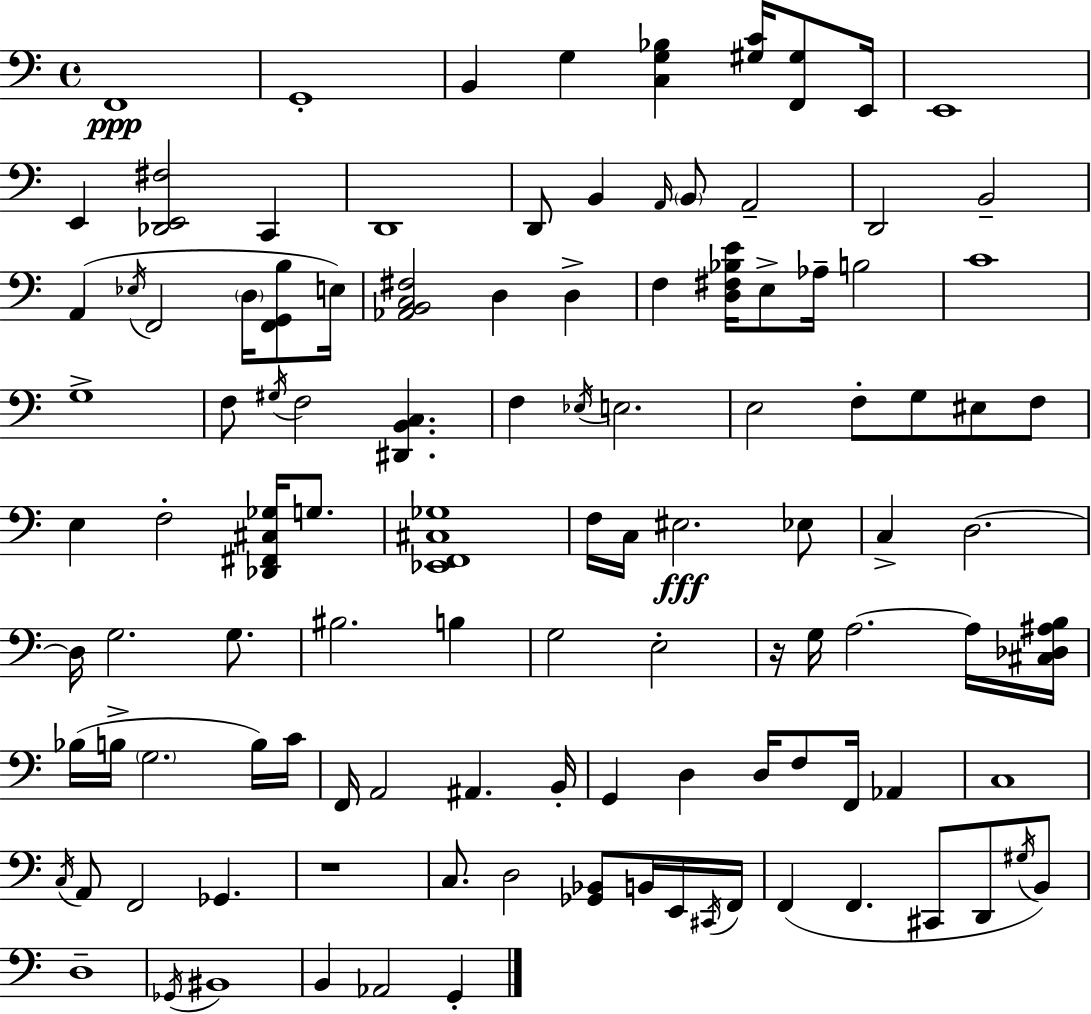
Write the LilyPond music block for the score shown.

{
  \clef bass
  \time 4/4
  \defaultTimeSignature
  \key a \minor
  f,1\ppp | g,1-. | b,4 g4 <c g bes>4 <gis c'>16 <f, gis>8 e,16 | e,1 | \break e,4 <des, e, fis>2 c,4 | d,1 | d,8 b,4 \grace { a,16 } \parenthesize b,8 a,2-- | d,2 b,2-- | \break a,4( \acciaccatura { ees16 } f,2 \parenthesize d16 <f, g, b>8 e16) | <aes, b, c fis>2 d4 d4-> | f4 <d fis bes e'>16 e8-> aes16-- b2 | c'1 | \break g1-> | f8 \acciaccatura { gis16 } f2 <dis, b, c>4. | f4 \acciaccatura { ees16 } e2. | e2 f8-. g8 eis8 f8 | \break e4 f2-. <des, fis, cis ges>16 g8. | <ees, f, cis ges>1 | f16 c16 eis2.\fff ees8 | c4-> d2.~ | \break d16 g2. g8. | bis2. b4 | g2 e2-. | r16 g16 a2.~ a16 <cis des ais b>16 | \break bes16( b16-> \parenthesize g2. b16) c'16 | f,16 a,2 ais,4. b,16-. | g,4 d4 d16 f8 f,16 aes,4 | c1 | \break \acciaccatura { c16 } a,8 f,2 ges,4. | r1 | c8. d2 <ges, bes,>8 b,16 e,16 \acciaccatura { cis,16 } f,16 | f,4( f,4. cis,8 d,8 \acciaccatura { gis16 }) b,8 | \break d1-- | \acciaccatura { ges,16 } bis,1 | b,4 aes,2 g,4-. | \bar "|."
}